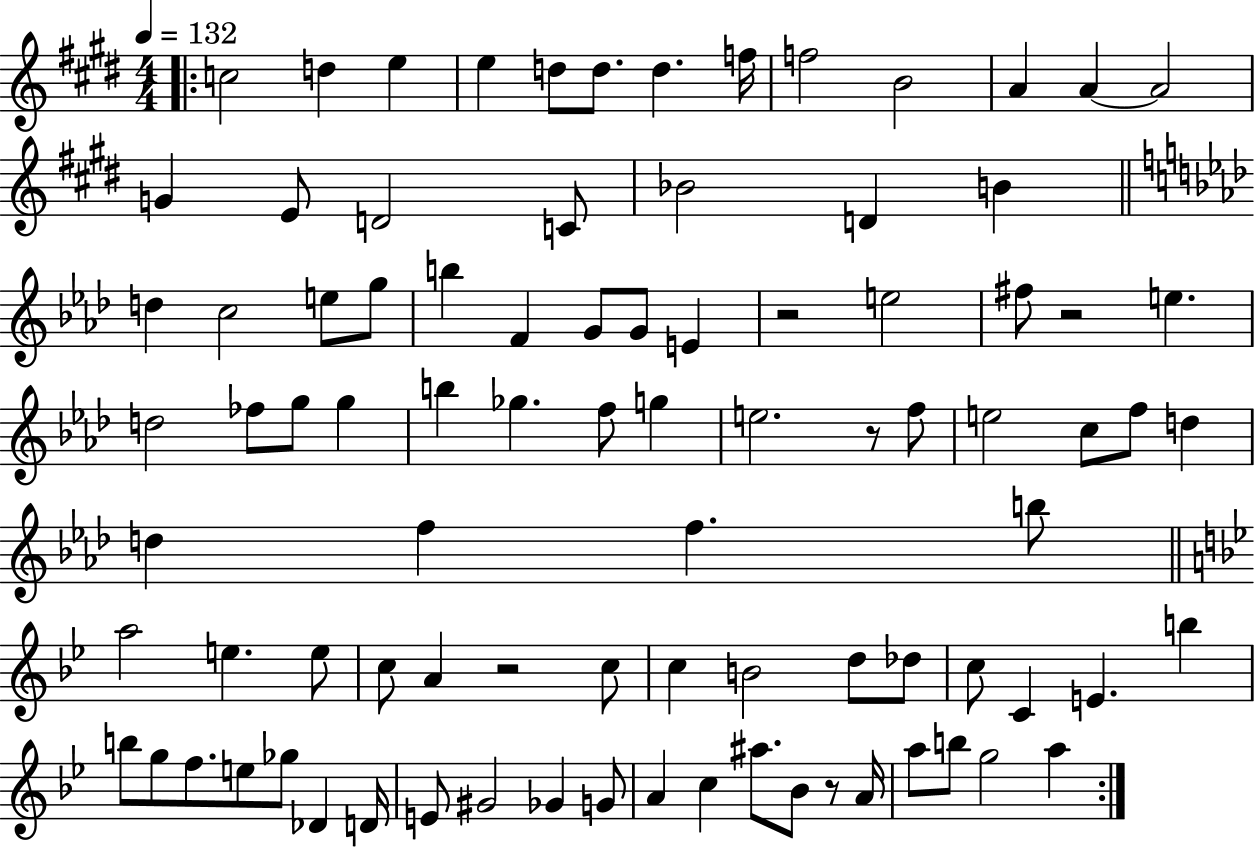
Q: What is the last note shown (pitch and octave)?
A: A5